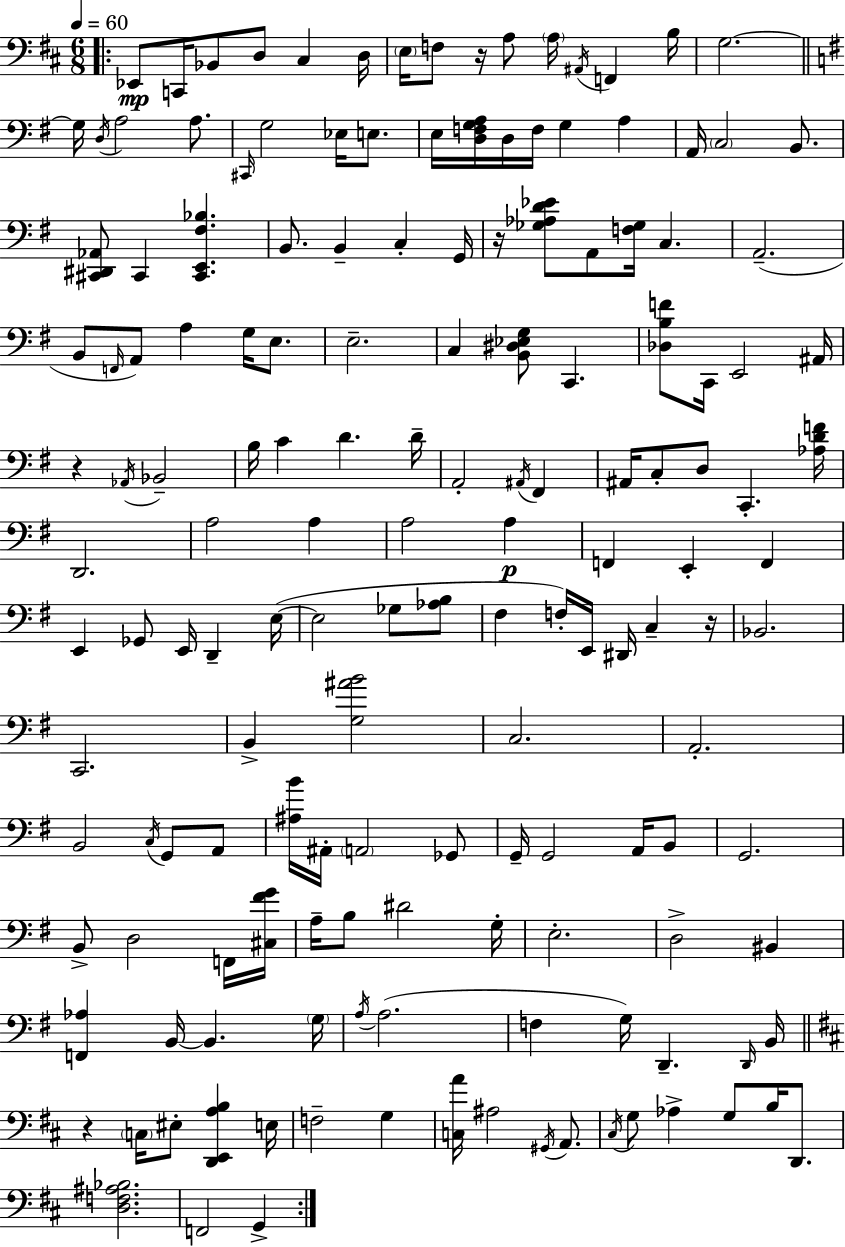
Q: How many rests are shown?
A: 5